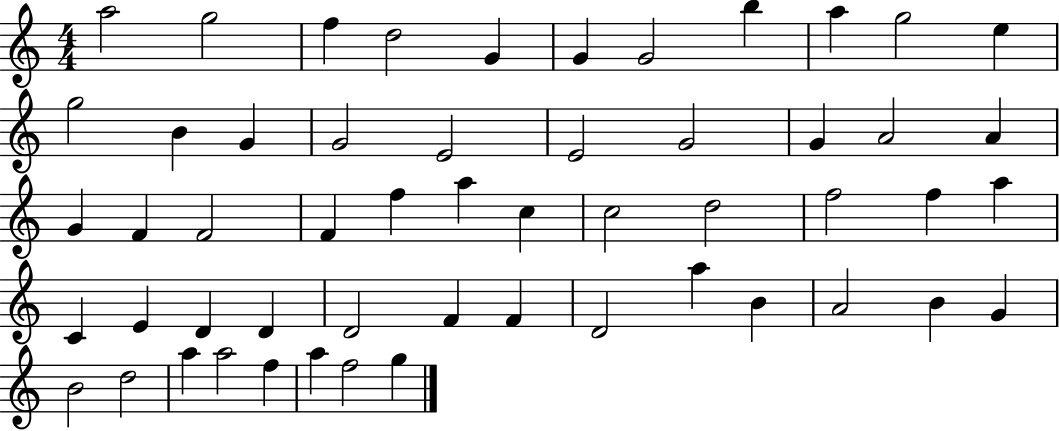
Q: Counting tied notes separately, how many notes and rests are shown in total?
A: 54